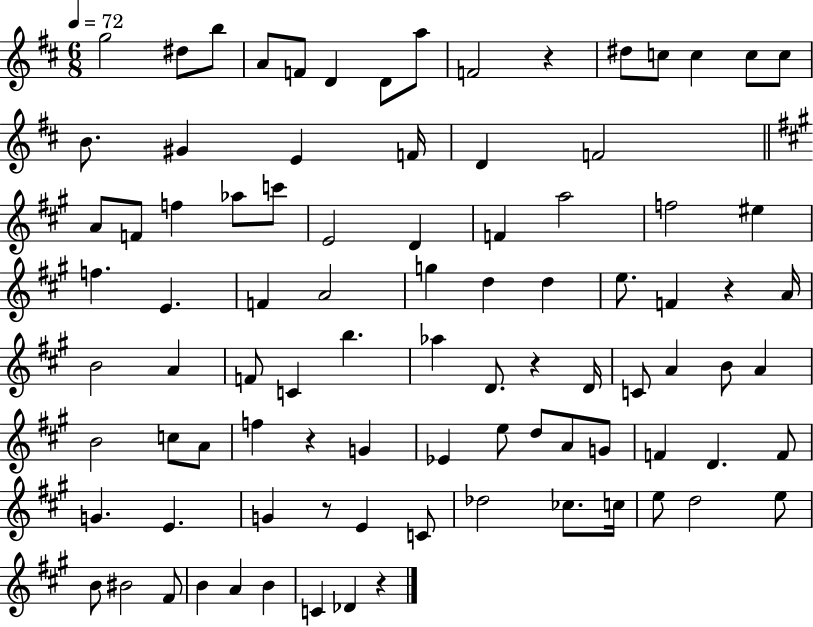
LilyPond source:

{
  \clef treble
  \numericTimeSignature
  \time 6/8
  \key d \major
  \tempo 4 = 72
  g''2 dis''8 b''8 | a'8 f'8 d'4 d'8 a''8 | f'2 r4 | dis''8 c''8 c''4 c''8 c''8 | \break b'8. gis'4 e'4 f'16 | d'4 f'2 | \bar "||" \break \key a \major a'8 f'8 f''4 aes''8 c'''8 | e'2 d'4 | f'4 a''2 | f''2 eis''4 | \break f''4. e'4. | f'4 a'2 | g''4 d''4 d''4 | e''8. f'4 r4 a'16 | \break b'2 a'4 | f'8 c'4 b''4. | aes''4 d'8. r4 d'16 | c'8 a'4 b'8 a'4 | \break b'2 c''8 a'8 | f''4 r4 g'4 | ees'4 e''8 d''8 a'8 g'8 | f'4 d'4. f'8 | \break g'4. e'4. | g'4 r8 e'4 c'8 | des''2 ces''8. c''16 | e''8 d''2 e''8 | \break b'8 bis'2 fis'8 | b'4 a'4 b'4 | c'4 des'4 r4 | \bar "|."
}